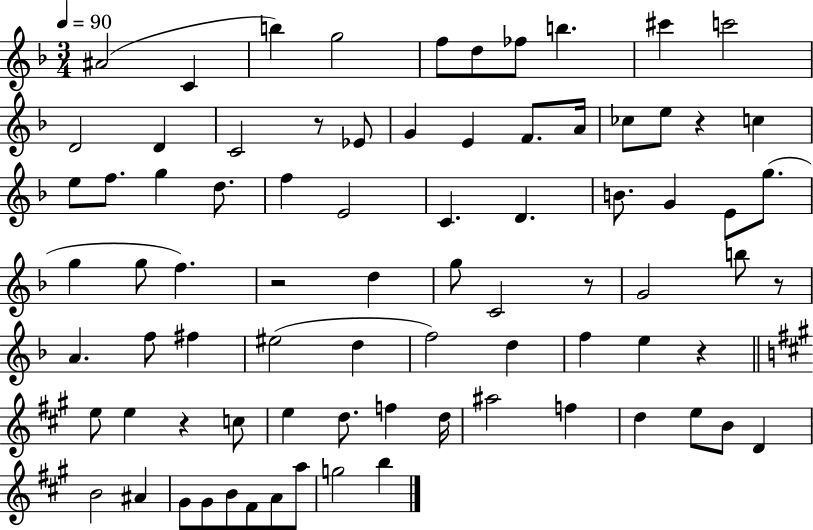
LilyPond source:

{
  \clef treble
  \numericTimeSignature
  \time 3/4
  \key f \major
  \tempo 4 = 90
  ais'2( c'4 | b''4) g''2 | f''8 d''8 fes''8 b''4. | cis'''4 c'''2 | \break d'2 d'4 | c'2 r8 ees'8 | g'4 e'4 f'8. a'16 | ces''8 e''8 r4 c''4 | \break e''8 f''8. g''4 d''8. | f''4 e'2 | c'4. d'4. | b'8. g'4 e'8 g''8.( | \break g''4 g''8 f''4.) | r2 d''4 | g''8 c'2 r8 | g'2 b''8 r8 | \break a'4. f''8 fis''4 | eis''2( d''4 | f''2) d''4 | f''4 e''4 r4 | \break \bar "||" \break \key a \major e''8 e''4 r4 c''8 | e''4 d''8. f''4 d''16 | ais''2 f''4 | d''4 e''8 b'8 d'4 | \break b'2 ais'4 | gis'8 gis'8 b'8 fis'8 a'8 a''8 | g''2 b''4 | \bar "|."
}